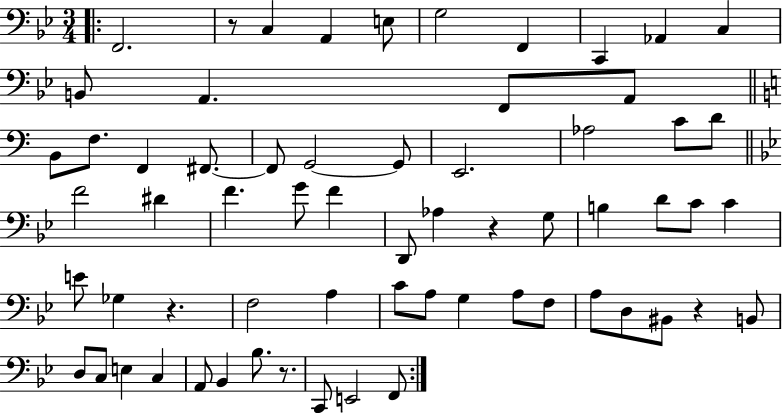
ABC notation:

X:1
T:
M:3/4
L:1/8
K:Bb clef=bass
|: F,,6 | z C,2 A,,2 =E, | G,4 F,,2 | C,,2 _A,,2 C,2 |
=B,, A,,3 F,, A,, ||
K:Am clef=bass
B,, F,3/2 F,,2 ^F,,3/2- | ^F,, G,,4- G,, | E,,6 | _A,4 C D ||
K:Bb clef=bass
F4 ^D2 | F3 G F2 | D,, _A,2 z2 G, | =B,2 D C C2 |
=E _G,2 z3 | F,4 A,2 | C A, G,2 A, F, | A, D, ^B,, z2 =B,, |
D, C, =E,2 C,2 | A,, B,,2 B,3/2 z3/2 | C,, =E,,4 F,, :|